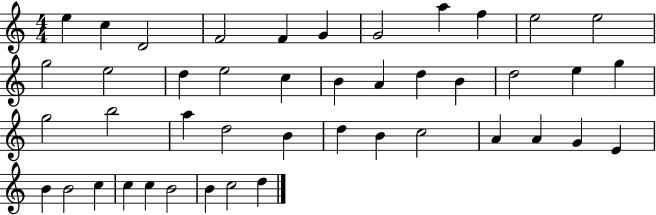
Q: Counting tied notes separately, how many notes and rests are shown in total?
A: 44